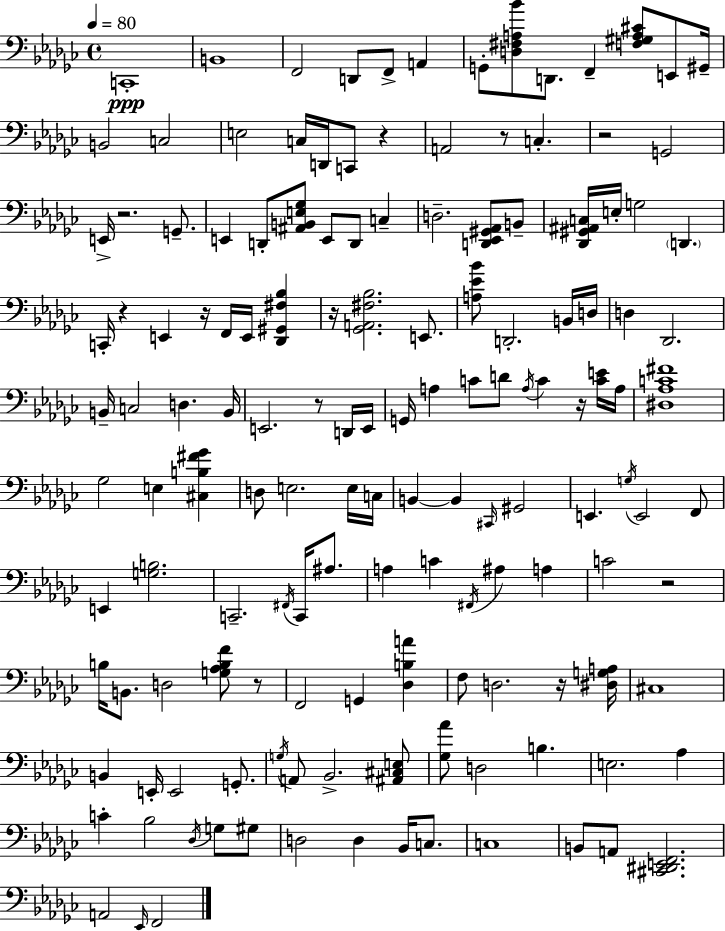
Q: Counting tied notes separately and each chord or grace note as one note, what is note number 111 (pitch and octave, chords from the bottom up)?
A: Bb2